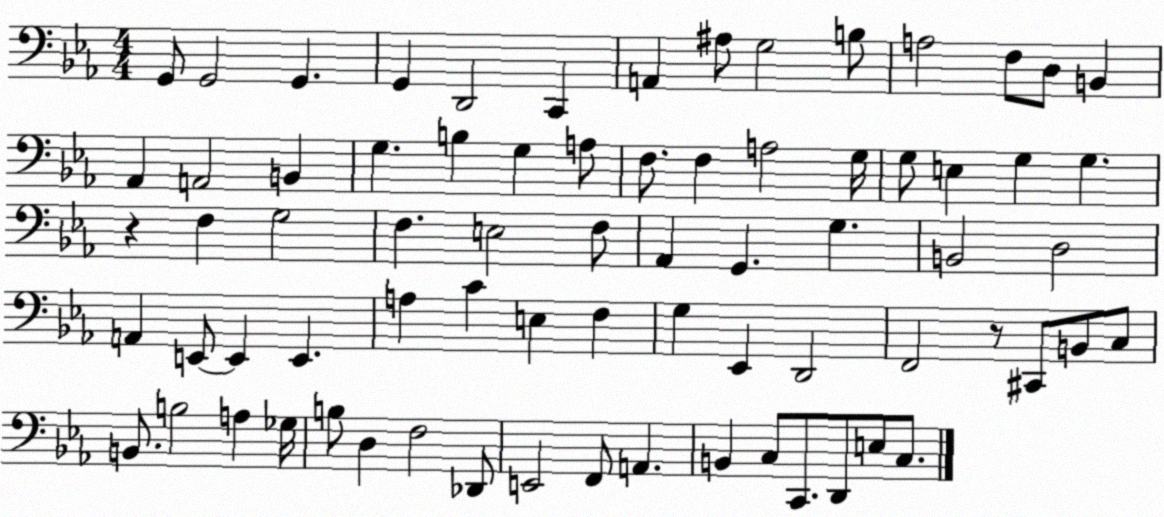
X:1
T:
M:4/4
L:1/8
K:Eb clef=bass
G,, G,,4 G,,3 | G,,2 D,,4 C,,2 | =A,,2 ^A, G,4 =B, | =A,4 F, D, =B,,2 |
A,,2 =A,,4 =B,,2 | G,3 =B,2 G,2 =A, | F,3/2 F,2 =A,4 G,/2 | G, =E,2 G,2 G,3 |
z2 F,2 G,4 | F,3 =E,4 F, | A,,2 G,,3 G,3 | =B,,4 D,4 |
=A,,2 =E,,- =E,,2 =E,,3 | =A,2 C2 =E,2 F,2 | G,2 E,,2 D,,4 | F,,4 z ^C,, =B,, =C, |
=B,,3/2 =B,4 =A,2 _G,/2 | =B, D,2 F,4 _D,, | =E,,4 F,, =A,,3 | =B,,2 C, C,,3/2 D,, =E, C,3/2 |]